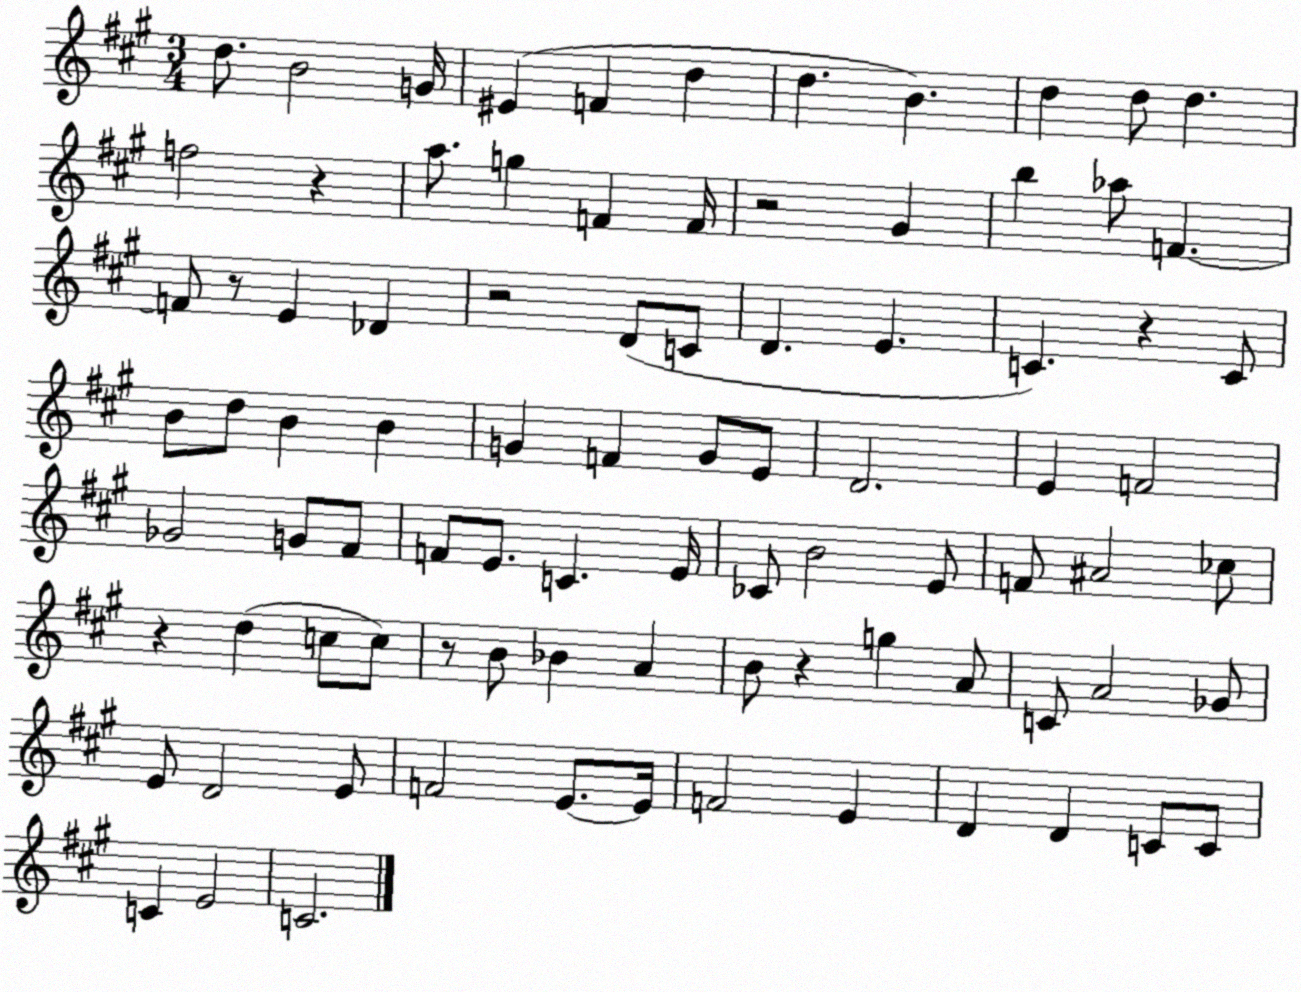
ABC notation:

X:1
T:
M:3/4
L:1/8
K:A
d3/2 B4 =G/2 | (^E2 =F2 d2 | d3 B3) | d2 d d3 |
=f4 z2 | a3/2 =g2 =F2 =F/2 | z4 G2 | b2 _a =F3- |
=F z E2 _D2 | z4 (D =C | D3 E3 | =C3) z2 =C |
B d B2 B2 | =G2 =F2 =G E | D6 | E2 =F4 |
_G4 =G F | =F E3/2 =C3 E/2 | _C B4 E | =F ^A4 _c |
z2 (d2 =c =c) | z B _B2 A2 | B z2 =g2 A | =C A4 _G |
E D4 E | =F4 E3/2- E/2 | =F4 E2 | D2 D2 =C =C |
=C2 E4 | =C6 |]